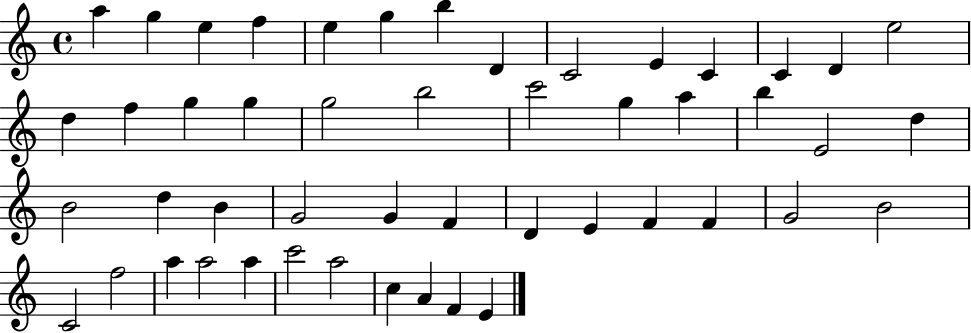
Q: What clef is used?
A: treble